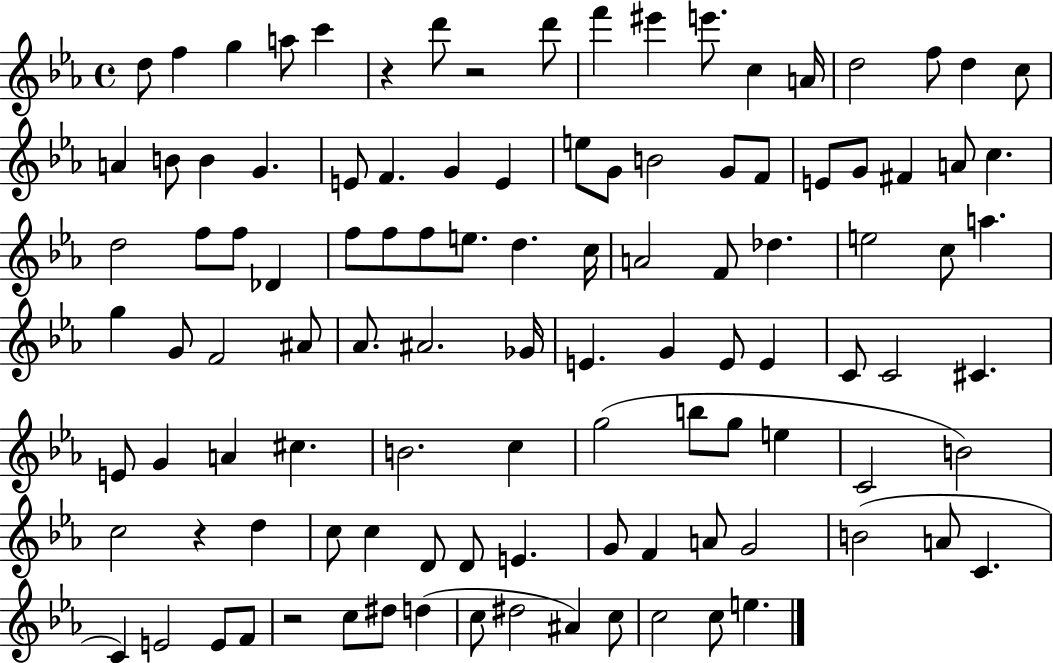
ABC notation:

X:1
T:
M:C
L:1/8
K:Eb
d f2 g2 =a c'2 | z2 d' z4 d' | f'2 ^e'2 =e'3/2 c2 =A/2 | d4 f d2 c |
=A2 =B =B2 G3 | =E F3 G2 =E2 | =e G =B4 G F | =E G ^F2 =A c3 |
d4 f f _D2 | f f f =e3/2 d3 c/2 | =A4 F _d3 | =e4 c =a3 |
g2 G F4 ^A | A3/2 ^A6 _G/2 | =E3 G2 =E =E2 | C C4 ^C3 |
=E G2 =A2 ^c3 | =B6 c2 | (g4 =b g =e2 | C4 =B4) |
c4 z2 d2 | c c2 D D =E3 | G F2 =A G4 | (=B4 =A C3 |
C2) =E4 =E F | z4 c ^d (=d2 | c ^d4 ^A2) c | c4 c =e3 |]